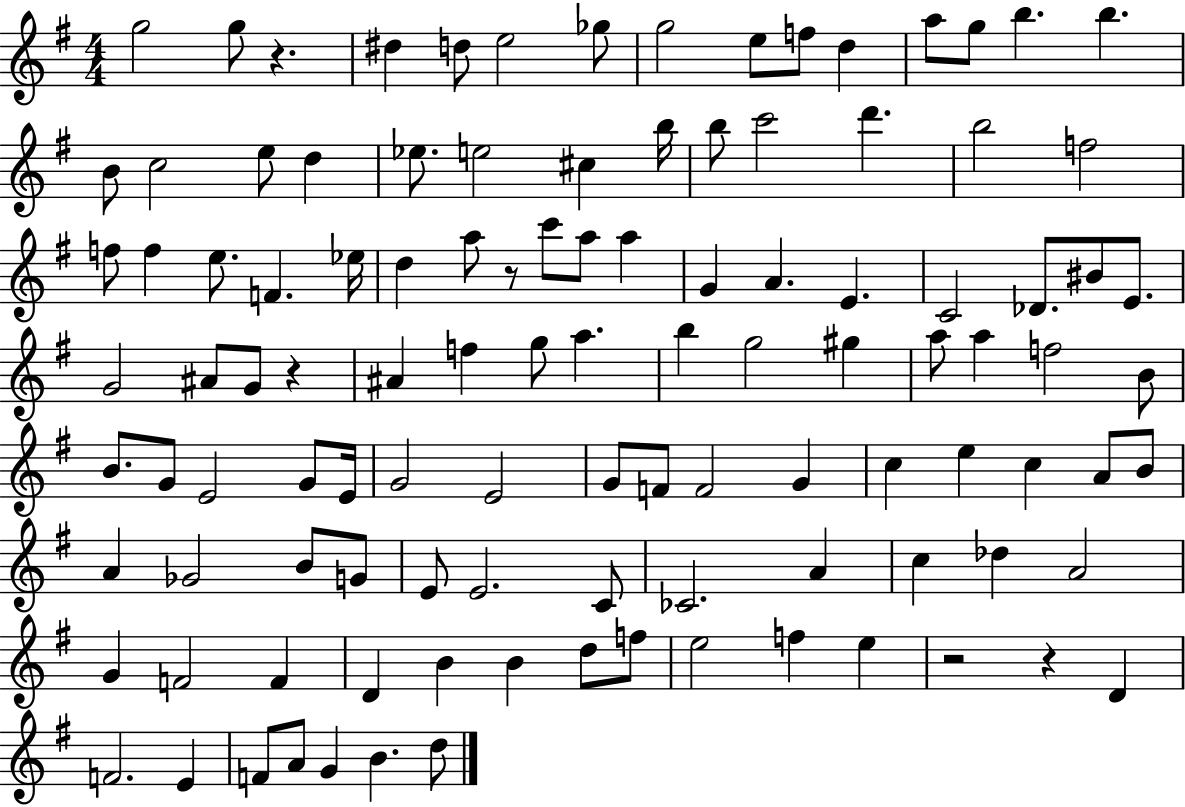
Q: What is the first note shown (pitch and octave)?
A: G5